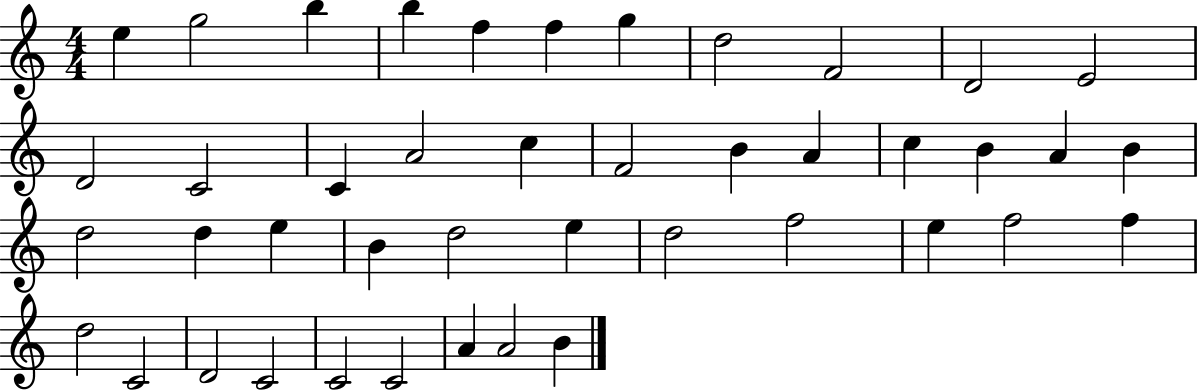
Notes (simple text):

E5/q G5/h B5/q B5/q F5/q F5/q G5/q D5/h F4/h D4/h E4/h D4/h C4/h C4/q A4/h C5/q F4/h B4/q A4/q C5/q B4/q A4/q B4/q D5/h D5/q E5/q B4/q D5/h E5/q D5/h F5/h E5/q F5/h F5/q D5/h C4/h D4/h C4/h C4/h C4/h A4/q A4/h B4/q